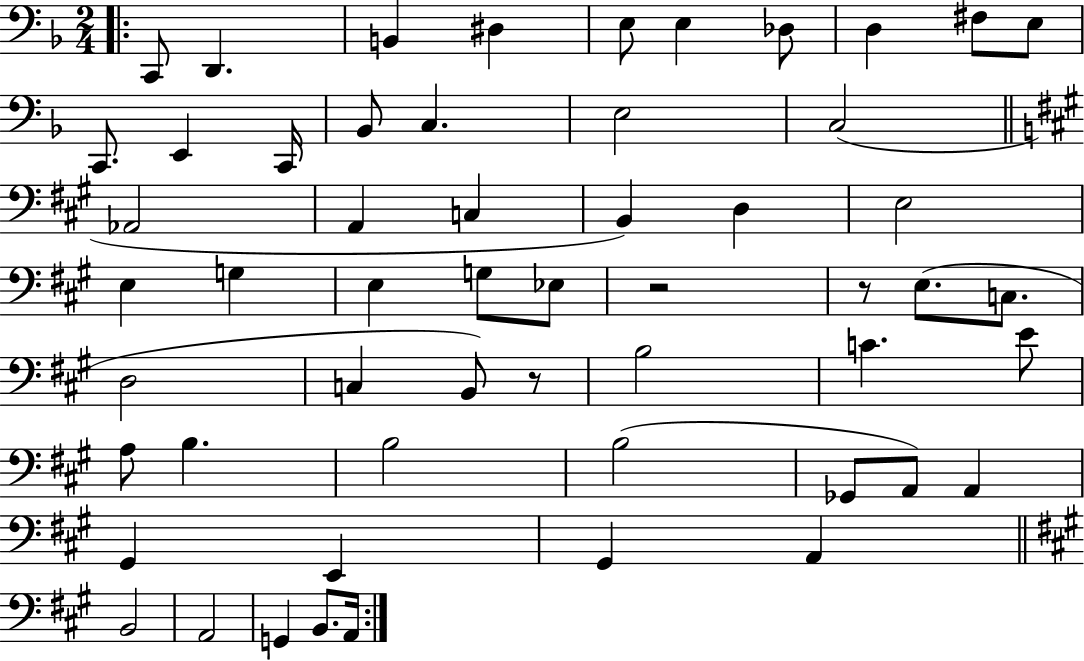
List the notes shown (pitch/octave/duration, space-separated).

C2/e D2/q. B2/q D#3/q E3/e E3/q Db3/e D3/q F#3/e E3/e C2/e. E2/q C2/s Bb2/e C3/q. E3/h C3/h Ab2/h A2/q C3/q B2/q D3/q E3/h E3/q G3/q E3/q G3/e Eb3/e R/h R/e E3/e. C3/e. D3/h C3/q B2/e R/e B3/h C4/q. E4/e A3/e B3/q. B3/h B3/h Gb2/e A2/e A2/q G#2/q E2/q G#2/q A2/q B2/h A2/h G2/q B2/e. A2/s